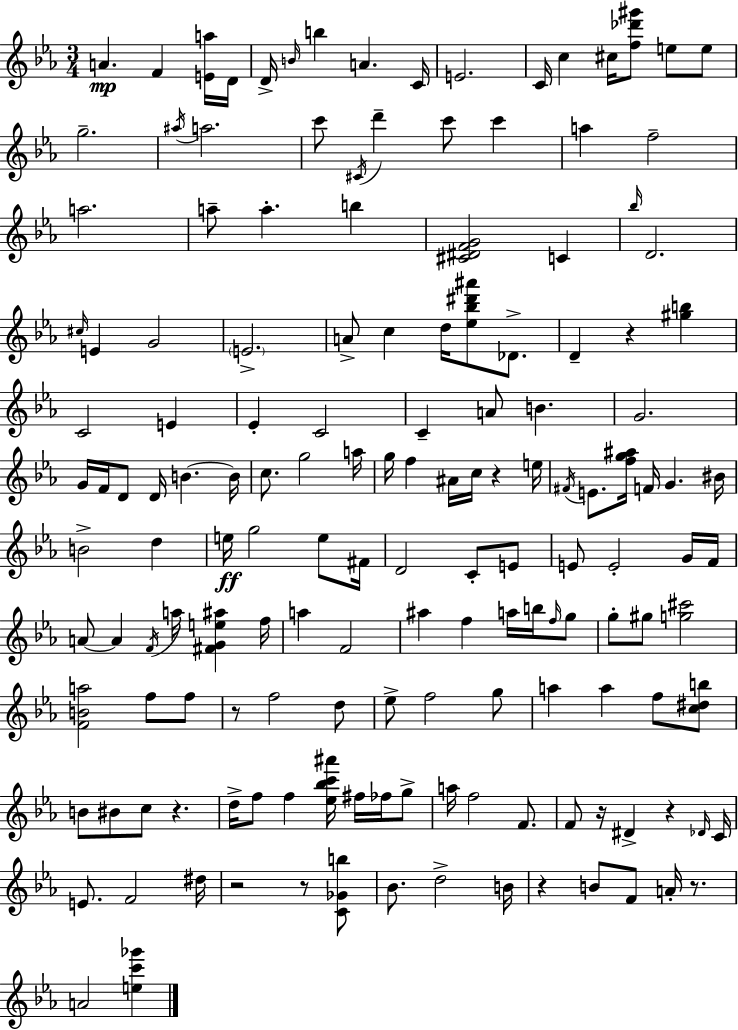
{
  \clef treble
  \numericTimeSignature
  \time 3/4
  \key c \minor
  a'4.\mp f'4 <e' a''>16 d'16 | d'16-> \grace { b'16 } b''4 a'4. c'16 | e'2. | c'16 c''4 cis''16 <f'' des''' gis'''>8 e''8 e''8 | \break g''2.-- | \acciaccatura { ais''16 } a''2. | c'''8 \acciaccatura { cis'16 } d'''4-- c'''8 c'''4 | a''4 f''2-- | \break a''2. | a''8-- a''4.-. b''4 | <cis' dis' f' g'>2 c'4 | \grace { bes''16 } d'2. | \break \grace { cis''16 } e'4 g'2 | \parenthesize e'2.-> | a'8-> c''4 d''16 <ees'' bes'' dis''' ais'''>8 des'8.-> | d'4-- r4 <gis'' b''>4 | \break c'2 e'4 | ees'4-. c'2 | c'4-- a'8 b'4. | g'2. | \break g'16 f'16 d'8 d'16 b'4.~ b'16 | c''8. g''2 a''16 | g''16 f''4 ais'16 c''16 r4 e''16 | \acciaccatura { fis'16 } e'8. <f'' g'' ais''>16 f'16 g'4. bis'16 | \break b'2-> d''4 | e''16\ff g''2 e''8 fis'16 | d'2 c'8-. e'8 | e'8 e'2-. g'16 f'16 | \break a'8~ a'4 \acciaccatura { f'16 } a''16 <fis' g' e'' ais''>4 f''16 | a''4 f'2 | ais''4 f''4 a''16 b''16 \grace { f''16 } g''8 | g''8-. gis''8 <g'' cis'''>2 | \break <f' b' a''>2 f''8 f''8 | r8 f''2 d''8 | ees''8-> f''2 g''8 | a''4 a''4 f''8 <c'' dis'' b''>8 | \break b'8 bis'8 c''8 r4. | d''16-> f''8 f''4 <ees'' bes'' c''' ais'''>16 fis''16 fes''16 g''8-> | a''16 f''2 f'8. | f'8 r16 dis'4-> r4 \grace { des'16 } c'16 | \break e'8. f'2 dis''16 | r2 r8 <c' ges' b''>8 | bes'8. d''2-> b'16 | r4 b'8 f'8 a'16-. r8. | \break a'2 <e'' c''' ges'''>4 | \bar "|."
}